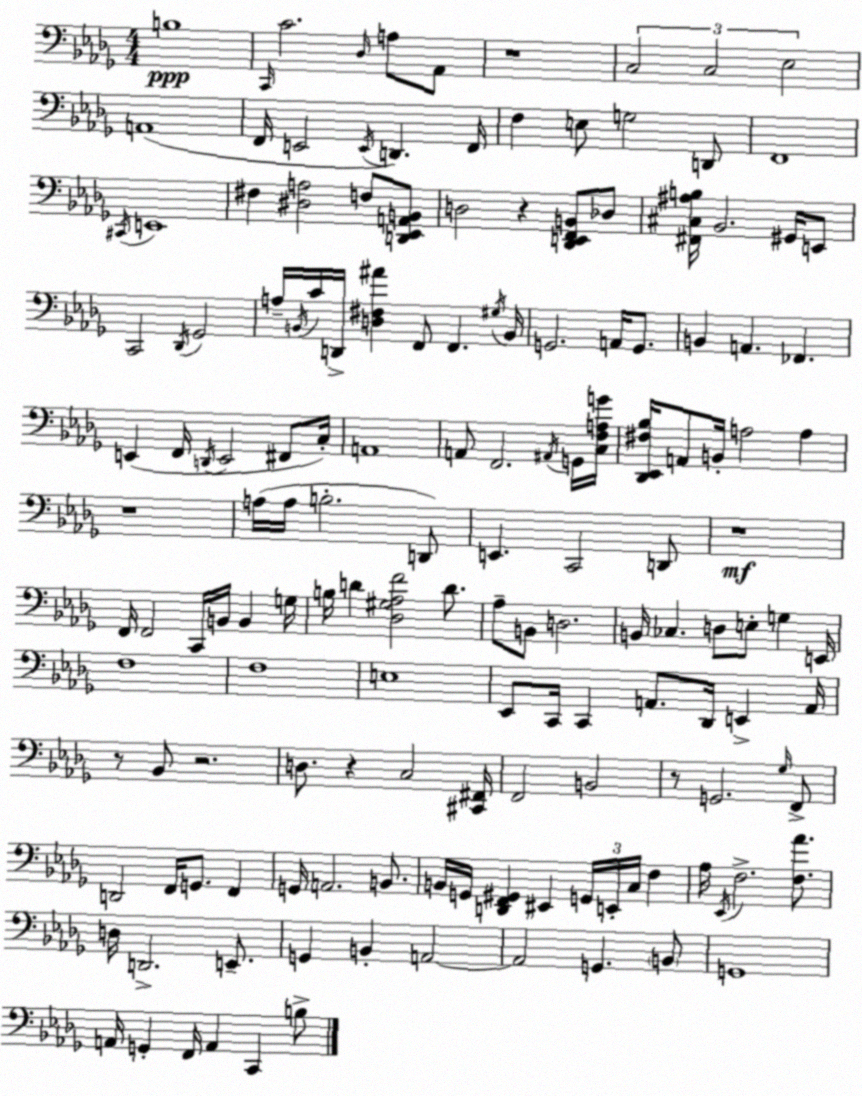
X:1
T:
M:4/4
L:1/8
K:Bbm clef=bass
!ppp!=B,8 | {C,,/2} C6 {D,/2} =A, _A,, | z8 | (3C,4 C,4 E,4 |
(=A,,8 | F,,/2 =E,,4 {/=E,,/2} =D,,3) F,,/2 | F,2 =E, =G,4 =D,, | F,,8 |
{/^C,,/2} =E,,8 | ^F,2 [^D,=A,]4 =F, [=D,,E,,=A,,=B,,] | =D,4 z2 [_D,,=E,,F,,=B,,] _D, | [^F,,^C,^A,=B,]/2 _B,,6 ^G,,/2 =E,, |
C,,4 {/D,,/2} G,,4 | !tenuto!=A,/2 {/=B,,/2} C/2 !accent!=D,,/2 [=D,^F,^A]2 =F,, =F,,3 {/^G,/2} =B,,/2 | =G,,6 =A,,/2 =G,,3/2 | =B,,2 =A,,3 _F,,3 |
(=E,,2 F,,/2 {/=D,,/2} =E,,4 ^F,, .C,/2) | =A,,8 | =A,, F,,6 {/^A,,/2} =G,,/2 [C,F,=A,=G]/2 | [D,,E,,^F,B,]/2 =A,, .=B,,/2 =A,4 =A,2 |
z8 | (=A,/2 =A,/2 .=B,6 =D,,) | =E,,3 C,,4 =D,, | !mf!z8 |
F,,/2 F,,4 C,,/2 =B,,/2 =B,,2 =G,/2 | =B,/2 =D2 [_D,^G,A,F]4 =D3/2 | !tenuto!A, =B,, =D,6 | =B,,/2 _C,3 =D, .=E, =G,2 =E,,/2 |
F,8 | F,8 | =E,8 | E,, C,,/2 C,,2 =A,,3/2 D,,/2 !accent!=E,,2 =A,,/2 |
z B,, z6 | =D,3/2 z2 C,4 [^C,,^F,,]/2 | F,,4 =B,,4 | z =G,,6 {_G,/2} !accent!F,, |
=D,,4 F,,/2 =G,,3/2 F,,2 | =G,,/2 =A,,6 =B,,3/2 | =B,,/2 =G,,/2 [=D,,F,,^G,,]2 ^E,,2 (3=G,,/2 .=E,,/2 C,/2 F,2 | A,/2 {/E,,/2} !accent!F,6 [F,A]3/2 |
=D,/2 !accent!=D,,6 !tenuto!=E,,3/2 | =G,,2 .=B,,2 =A,,4- | =A,,4 =G,,3 =B,, | =G,,8 |
=A,,/2 .=G,,2 F,,/2 =A,,2 C,,2 !accent!=B, |]